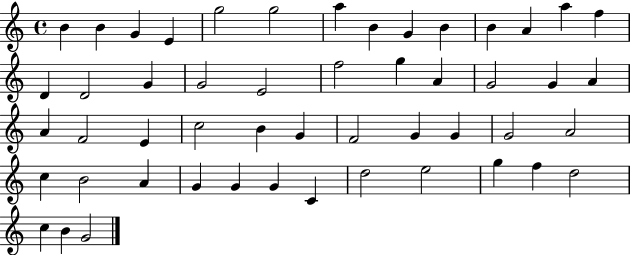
{
  \clef treble
  \time 4/4
  \defaultTimeSignature
  \key c \major
  b'4 b'4 g'4 e'4 | g''2 g''2 | a''4 b'4 g'4 b'4 | b'4 a'4 a''4 f''4 | \break d'4 d'2 g'4 | g'2 e'2 | f''2 g''4 a'4 | g'2 g'4 a'4 | \break a'4 f'2 e'4 | c''2 b'4 g'4 | f'2 g'4 g'4 | g'2 a'2 | \break c''4 b'2 a'4 | g'4 g'4 g'4 c'4 | d''2 e''2 | g''4 f''4 d''2 | \break c''4 b'4 g'2 | \bar "|."
}